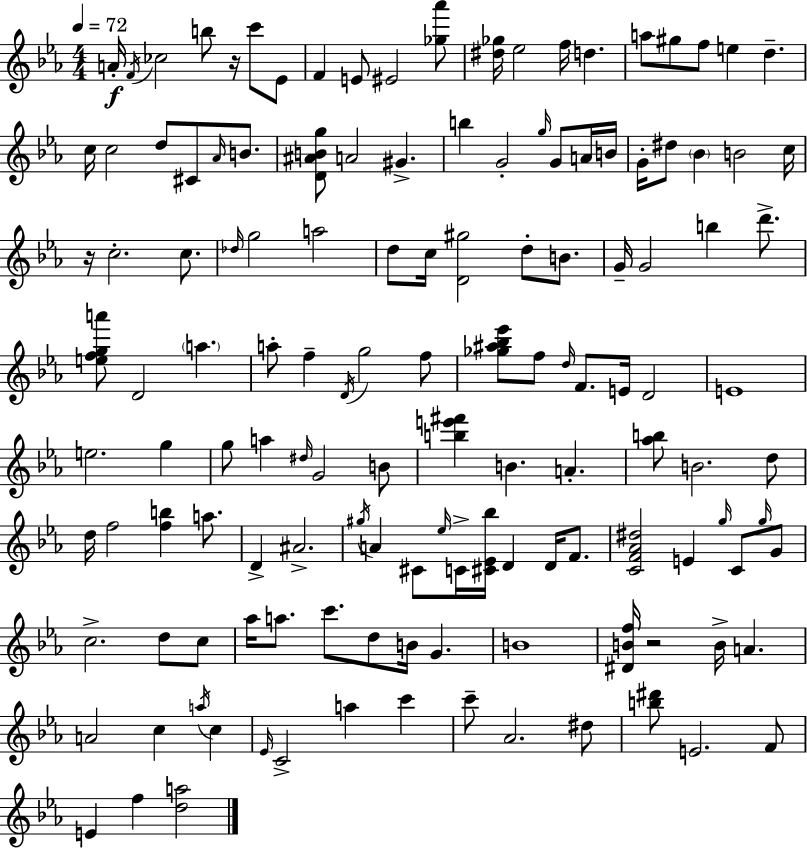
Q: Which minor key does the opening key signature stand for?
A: C minor